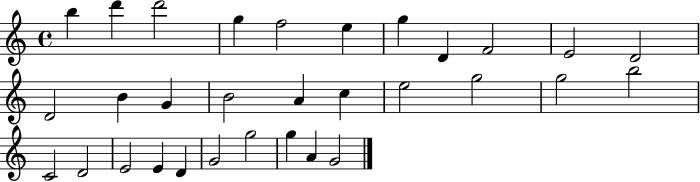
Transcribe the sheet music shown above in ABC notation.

X:1
T:
M:C
L:1/8
K:C
b2 d'2 d'4 | g2 f4 e2 | g2 D2 F4 | E4 D4 |
D4 B2 G2 | B4 A2 c2 | e4 g4 | g4 b4 |
C4 D4 | E4 E2 D2 | G4 g4 | g2 A2 G4 |]